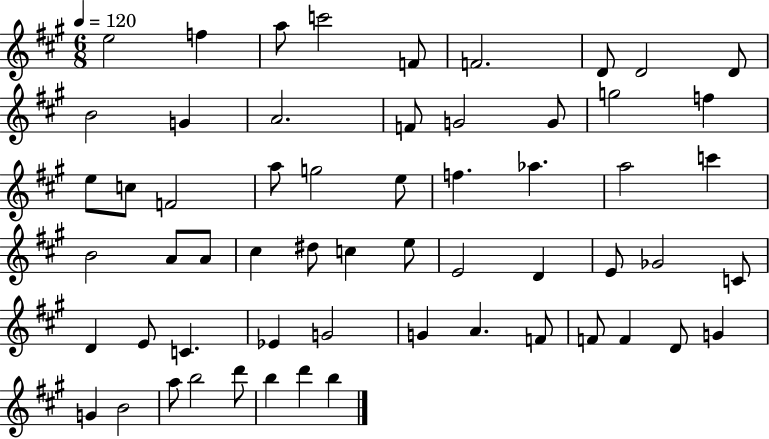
{
  \clef treble
  \numericTimeSignature
  \time 6/8
  \key a \major
  \tempo 4 = 120
  e''2 f''4 | a''8 c'''2 f'8 | f'2. | d'8 d'2 d'8 | \break b'2 g'4 | a'2. | f'8 g'2 g'8 | g''2 f''4 | \break e''8 c''8 f'2 | a''8 g''2 e''8 | f''4. aes''4. | a''2 c'''4 | \break b'2 a'8 a'8 | cis''4 dis''8 c''4 e''8 | e'2 d'4 | e'8 ges'2 c'8 | \break d'4 e'8 c'4. | ees'4 g'2 | g'4 a'4. f'8 | f'8 f'4 d'8 g'4 | \break g'4 b'2 | a''8 b''2 d'''8 | b''4 d'''4 b''4 | \bar "|."
}